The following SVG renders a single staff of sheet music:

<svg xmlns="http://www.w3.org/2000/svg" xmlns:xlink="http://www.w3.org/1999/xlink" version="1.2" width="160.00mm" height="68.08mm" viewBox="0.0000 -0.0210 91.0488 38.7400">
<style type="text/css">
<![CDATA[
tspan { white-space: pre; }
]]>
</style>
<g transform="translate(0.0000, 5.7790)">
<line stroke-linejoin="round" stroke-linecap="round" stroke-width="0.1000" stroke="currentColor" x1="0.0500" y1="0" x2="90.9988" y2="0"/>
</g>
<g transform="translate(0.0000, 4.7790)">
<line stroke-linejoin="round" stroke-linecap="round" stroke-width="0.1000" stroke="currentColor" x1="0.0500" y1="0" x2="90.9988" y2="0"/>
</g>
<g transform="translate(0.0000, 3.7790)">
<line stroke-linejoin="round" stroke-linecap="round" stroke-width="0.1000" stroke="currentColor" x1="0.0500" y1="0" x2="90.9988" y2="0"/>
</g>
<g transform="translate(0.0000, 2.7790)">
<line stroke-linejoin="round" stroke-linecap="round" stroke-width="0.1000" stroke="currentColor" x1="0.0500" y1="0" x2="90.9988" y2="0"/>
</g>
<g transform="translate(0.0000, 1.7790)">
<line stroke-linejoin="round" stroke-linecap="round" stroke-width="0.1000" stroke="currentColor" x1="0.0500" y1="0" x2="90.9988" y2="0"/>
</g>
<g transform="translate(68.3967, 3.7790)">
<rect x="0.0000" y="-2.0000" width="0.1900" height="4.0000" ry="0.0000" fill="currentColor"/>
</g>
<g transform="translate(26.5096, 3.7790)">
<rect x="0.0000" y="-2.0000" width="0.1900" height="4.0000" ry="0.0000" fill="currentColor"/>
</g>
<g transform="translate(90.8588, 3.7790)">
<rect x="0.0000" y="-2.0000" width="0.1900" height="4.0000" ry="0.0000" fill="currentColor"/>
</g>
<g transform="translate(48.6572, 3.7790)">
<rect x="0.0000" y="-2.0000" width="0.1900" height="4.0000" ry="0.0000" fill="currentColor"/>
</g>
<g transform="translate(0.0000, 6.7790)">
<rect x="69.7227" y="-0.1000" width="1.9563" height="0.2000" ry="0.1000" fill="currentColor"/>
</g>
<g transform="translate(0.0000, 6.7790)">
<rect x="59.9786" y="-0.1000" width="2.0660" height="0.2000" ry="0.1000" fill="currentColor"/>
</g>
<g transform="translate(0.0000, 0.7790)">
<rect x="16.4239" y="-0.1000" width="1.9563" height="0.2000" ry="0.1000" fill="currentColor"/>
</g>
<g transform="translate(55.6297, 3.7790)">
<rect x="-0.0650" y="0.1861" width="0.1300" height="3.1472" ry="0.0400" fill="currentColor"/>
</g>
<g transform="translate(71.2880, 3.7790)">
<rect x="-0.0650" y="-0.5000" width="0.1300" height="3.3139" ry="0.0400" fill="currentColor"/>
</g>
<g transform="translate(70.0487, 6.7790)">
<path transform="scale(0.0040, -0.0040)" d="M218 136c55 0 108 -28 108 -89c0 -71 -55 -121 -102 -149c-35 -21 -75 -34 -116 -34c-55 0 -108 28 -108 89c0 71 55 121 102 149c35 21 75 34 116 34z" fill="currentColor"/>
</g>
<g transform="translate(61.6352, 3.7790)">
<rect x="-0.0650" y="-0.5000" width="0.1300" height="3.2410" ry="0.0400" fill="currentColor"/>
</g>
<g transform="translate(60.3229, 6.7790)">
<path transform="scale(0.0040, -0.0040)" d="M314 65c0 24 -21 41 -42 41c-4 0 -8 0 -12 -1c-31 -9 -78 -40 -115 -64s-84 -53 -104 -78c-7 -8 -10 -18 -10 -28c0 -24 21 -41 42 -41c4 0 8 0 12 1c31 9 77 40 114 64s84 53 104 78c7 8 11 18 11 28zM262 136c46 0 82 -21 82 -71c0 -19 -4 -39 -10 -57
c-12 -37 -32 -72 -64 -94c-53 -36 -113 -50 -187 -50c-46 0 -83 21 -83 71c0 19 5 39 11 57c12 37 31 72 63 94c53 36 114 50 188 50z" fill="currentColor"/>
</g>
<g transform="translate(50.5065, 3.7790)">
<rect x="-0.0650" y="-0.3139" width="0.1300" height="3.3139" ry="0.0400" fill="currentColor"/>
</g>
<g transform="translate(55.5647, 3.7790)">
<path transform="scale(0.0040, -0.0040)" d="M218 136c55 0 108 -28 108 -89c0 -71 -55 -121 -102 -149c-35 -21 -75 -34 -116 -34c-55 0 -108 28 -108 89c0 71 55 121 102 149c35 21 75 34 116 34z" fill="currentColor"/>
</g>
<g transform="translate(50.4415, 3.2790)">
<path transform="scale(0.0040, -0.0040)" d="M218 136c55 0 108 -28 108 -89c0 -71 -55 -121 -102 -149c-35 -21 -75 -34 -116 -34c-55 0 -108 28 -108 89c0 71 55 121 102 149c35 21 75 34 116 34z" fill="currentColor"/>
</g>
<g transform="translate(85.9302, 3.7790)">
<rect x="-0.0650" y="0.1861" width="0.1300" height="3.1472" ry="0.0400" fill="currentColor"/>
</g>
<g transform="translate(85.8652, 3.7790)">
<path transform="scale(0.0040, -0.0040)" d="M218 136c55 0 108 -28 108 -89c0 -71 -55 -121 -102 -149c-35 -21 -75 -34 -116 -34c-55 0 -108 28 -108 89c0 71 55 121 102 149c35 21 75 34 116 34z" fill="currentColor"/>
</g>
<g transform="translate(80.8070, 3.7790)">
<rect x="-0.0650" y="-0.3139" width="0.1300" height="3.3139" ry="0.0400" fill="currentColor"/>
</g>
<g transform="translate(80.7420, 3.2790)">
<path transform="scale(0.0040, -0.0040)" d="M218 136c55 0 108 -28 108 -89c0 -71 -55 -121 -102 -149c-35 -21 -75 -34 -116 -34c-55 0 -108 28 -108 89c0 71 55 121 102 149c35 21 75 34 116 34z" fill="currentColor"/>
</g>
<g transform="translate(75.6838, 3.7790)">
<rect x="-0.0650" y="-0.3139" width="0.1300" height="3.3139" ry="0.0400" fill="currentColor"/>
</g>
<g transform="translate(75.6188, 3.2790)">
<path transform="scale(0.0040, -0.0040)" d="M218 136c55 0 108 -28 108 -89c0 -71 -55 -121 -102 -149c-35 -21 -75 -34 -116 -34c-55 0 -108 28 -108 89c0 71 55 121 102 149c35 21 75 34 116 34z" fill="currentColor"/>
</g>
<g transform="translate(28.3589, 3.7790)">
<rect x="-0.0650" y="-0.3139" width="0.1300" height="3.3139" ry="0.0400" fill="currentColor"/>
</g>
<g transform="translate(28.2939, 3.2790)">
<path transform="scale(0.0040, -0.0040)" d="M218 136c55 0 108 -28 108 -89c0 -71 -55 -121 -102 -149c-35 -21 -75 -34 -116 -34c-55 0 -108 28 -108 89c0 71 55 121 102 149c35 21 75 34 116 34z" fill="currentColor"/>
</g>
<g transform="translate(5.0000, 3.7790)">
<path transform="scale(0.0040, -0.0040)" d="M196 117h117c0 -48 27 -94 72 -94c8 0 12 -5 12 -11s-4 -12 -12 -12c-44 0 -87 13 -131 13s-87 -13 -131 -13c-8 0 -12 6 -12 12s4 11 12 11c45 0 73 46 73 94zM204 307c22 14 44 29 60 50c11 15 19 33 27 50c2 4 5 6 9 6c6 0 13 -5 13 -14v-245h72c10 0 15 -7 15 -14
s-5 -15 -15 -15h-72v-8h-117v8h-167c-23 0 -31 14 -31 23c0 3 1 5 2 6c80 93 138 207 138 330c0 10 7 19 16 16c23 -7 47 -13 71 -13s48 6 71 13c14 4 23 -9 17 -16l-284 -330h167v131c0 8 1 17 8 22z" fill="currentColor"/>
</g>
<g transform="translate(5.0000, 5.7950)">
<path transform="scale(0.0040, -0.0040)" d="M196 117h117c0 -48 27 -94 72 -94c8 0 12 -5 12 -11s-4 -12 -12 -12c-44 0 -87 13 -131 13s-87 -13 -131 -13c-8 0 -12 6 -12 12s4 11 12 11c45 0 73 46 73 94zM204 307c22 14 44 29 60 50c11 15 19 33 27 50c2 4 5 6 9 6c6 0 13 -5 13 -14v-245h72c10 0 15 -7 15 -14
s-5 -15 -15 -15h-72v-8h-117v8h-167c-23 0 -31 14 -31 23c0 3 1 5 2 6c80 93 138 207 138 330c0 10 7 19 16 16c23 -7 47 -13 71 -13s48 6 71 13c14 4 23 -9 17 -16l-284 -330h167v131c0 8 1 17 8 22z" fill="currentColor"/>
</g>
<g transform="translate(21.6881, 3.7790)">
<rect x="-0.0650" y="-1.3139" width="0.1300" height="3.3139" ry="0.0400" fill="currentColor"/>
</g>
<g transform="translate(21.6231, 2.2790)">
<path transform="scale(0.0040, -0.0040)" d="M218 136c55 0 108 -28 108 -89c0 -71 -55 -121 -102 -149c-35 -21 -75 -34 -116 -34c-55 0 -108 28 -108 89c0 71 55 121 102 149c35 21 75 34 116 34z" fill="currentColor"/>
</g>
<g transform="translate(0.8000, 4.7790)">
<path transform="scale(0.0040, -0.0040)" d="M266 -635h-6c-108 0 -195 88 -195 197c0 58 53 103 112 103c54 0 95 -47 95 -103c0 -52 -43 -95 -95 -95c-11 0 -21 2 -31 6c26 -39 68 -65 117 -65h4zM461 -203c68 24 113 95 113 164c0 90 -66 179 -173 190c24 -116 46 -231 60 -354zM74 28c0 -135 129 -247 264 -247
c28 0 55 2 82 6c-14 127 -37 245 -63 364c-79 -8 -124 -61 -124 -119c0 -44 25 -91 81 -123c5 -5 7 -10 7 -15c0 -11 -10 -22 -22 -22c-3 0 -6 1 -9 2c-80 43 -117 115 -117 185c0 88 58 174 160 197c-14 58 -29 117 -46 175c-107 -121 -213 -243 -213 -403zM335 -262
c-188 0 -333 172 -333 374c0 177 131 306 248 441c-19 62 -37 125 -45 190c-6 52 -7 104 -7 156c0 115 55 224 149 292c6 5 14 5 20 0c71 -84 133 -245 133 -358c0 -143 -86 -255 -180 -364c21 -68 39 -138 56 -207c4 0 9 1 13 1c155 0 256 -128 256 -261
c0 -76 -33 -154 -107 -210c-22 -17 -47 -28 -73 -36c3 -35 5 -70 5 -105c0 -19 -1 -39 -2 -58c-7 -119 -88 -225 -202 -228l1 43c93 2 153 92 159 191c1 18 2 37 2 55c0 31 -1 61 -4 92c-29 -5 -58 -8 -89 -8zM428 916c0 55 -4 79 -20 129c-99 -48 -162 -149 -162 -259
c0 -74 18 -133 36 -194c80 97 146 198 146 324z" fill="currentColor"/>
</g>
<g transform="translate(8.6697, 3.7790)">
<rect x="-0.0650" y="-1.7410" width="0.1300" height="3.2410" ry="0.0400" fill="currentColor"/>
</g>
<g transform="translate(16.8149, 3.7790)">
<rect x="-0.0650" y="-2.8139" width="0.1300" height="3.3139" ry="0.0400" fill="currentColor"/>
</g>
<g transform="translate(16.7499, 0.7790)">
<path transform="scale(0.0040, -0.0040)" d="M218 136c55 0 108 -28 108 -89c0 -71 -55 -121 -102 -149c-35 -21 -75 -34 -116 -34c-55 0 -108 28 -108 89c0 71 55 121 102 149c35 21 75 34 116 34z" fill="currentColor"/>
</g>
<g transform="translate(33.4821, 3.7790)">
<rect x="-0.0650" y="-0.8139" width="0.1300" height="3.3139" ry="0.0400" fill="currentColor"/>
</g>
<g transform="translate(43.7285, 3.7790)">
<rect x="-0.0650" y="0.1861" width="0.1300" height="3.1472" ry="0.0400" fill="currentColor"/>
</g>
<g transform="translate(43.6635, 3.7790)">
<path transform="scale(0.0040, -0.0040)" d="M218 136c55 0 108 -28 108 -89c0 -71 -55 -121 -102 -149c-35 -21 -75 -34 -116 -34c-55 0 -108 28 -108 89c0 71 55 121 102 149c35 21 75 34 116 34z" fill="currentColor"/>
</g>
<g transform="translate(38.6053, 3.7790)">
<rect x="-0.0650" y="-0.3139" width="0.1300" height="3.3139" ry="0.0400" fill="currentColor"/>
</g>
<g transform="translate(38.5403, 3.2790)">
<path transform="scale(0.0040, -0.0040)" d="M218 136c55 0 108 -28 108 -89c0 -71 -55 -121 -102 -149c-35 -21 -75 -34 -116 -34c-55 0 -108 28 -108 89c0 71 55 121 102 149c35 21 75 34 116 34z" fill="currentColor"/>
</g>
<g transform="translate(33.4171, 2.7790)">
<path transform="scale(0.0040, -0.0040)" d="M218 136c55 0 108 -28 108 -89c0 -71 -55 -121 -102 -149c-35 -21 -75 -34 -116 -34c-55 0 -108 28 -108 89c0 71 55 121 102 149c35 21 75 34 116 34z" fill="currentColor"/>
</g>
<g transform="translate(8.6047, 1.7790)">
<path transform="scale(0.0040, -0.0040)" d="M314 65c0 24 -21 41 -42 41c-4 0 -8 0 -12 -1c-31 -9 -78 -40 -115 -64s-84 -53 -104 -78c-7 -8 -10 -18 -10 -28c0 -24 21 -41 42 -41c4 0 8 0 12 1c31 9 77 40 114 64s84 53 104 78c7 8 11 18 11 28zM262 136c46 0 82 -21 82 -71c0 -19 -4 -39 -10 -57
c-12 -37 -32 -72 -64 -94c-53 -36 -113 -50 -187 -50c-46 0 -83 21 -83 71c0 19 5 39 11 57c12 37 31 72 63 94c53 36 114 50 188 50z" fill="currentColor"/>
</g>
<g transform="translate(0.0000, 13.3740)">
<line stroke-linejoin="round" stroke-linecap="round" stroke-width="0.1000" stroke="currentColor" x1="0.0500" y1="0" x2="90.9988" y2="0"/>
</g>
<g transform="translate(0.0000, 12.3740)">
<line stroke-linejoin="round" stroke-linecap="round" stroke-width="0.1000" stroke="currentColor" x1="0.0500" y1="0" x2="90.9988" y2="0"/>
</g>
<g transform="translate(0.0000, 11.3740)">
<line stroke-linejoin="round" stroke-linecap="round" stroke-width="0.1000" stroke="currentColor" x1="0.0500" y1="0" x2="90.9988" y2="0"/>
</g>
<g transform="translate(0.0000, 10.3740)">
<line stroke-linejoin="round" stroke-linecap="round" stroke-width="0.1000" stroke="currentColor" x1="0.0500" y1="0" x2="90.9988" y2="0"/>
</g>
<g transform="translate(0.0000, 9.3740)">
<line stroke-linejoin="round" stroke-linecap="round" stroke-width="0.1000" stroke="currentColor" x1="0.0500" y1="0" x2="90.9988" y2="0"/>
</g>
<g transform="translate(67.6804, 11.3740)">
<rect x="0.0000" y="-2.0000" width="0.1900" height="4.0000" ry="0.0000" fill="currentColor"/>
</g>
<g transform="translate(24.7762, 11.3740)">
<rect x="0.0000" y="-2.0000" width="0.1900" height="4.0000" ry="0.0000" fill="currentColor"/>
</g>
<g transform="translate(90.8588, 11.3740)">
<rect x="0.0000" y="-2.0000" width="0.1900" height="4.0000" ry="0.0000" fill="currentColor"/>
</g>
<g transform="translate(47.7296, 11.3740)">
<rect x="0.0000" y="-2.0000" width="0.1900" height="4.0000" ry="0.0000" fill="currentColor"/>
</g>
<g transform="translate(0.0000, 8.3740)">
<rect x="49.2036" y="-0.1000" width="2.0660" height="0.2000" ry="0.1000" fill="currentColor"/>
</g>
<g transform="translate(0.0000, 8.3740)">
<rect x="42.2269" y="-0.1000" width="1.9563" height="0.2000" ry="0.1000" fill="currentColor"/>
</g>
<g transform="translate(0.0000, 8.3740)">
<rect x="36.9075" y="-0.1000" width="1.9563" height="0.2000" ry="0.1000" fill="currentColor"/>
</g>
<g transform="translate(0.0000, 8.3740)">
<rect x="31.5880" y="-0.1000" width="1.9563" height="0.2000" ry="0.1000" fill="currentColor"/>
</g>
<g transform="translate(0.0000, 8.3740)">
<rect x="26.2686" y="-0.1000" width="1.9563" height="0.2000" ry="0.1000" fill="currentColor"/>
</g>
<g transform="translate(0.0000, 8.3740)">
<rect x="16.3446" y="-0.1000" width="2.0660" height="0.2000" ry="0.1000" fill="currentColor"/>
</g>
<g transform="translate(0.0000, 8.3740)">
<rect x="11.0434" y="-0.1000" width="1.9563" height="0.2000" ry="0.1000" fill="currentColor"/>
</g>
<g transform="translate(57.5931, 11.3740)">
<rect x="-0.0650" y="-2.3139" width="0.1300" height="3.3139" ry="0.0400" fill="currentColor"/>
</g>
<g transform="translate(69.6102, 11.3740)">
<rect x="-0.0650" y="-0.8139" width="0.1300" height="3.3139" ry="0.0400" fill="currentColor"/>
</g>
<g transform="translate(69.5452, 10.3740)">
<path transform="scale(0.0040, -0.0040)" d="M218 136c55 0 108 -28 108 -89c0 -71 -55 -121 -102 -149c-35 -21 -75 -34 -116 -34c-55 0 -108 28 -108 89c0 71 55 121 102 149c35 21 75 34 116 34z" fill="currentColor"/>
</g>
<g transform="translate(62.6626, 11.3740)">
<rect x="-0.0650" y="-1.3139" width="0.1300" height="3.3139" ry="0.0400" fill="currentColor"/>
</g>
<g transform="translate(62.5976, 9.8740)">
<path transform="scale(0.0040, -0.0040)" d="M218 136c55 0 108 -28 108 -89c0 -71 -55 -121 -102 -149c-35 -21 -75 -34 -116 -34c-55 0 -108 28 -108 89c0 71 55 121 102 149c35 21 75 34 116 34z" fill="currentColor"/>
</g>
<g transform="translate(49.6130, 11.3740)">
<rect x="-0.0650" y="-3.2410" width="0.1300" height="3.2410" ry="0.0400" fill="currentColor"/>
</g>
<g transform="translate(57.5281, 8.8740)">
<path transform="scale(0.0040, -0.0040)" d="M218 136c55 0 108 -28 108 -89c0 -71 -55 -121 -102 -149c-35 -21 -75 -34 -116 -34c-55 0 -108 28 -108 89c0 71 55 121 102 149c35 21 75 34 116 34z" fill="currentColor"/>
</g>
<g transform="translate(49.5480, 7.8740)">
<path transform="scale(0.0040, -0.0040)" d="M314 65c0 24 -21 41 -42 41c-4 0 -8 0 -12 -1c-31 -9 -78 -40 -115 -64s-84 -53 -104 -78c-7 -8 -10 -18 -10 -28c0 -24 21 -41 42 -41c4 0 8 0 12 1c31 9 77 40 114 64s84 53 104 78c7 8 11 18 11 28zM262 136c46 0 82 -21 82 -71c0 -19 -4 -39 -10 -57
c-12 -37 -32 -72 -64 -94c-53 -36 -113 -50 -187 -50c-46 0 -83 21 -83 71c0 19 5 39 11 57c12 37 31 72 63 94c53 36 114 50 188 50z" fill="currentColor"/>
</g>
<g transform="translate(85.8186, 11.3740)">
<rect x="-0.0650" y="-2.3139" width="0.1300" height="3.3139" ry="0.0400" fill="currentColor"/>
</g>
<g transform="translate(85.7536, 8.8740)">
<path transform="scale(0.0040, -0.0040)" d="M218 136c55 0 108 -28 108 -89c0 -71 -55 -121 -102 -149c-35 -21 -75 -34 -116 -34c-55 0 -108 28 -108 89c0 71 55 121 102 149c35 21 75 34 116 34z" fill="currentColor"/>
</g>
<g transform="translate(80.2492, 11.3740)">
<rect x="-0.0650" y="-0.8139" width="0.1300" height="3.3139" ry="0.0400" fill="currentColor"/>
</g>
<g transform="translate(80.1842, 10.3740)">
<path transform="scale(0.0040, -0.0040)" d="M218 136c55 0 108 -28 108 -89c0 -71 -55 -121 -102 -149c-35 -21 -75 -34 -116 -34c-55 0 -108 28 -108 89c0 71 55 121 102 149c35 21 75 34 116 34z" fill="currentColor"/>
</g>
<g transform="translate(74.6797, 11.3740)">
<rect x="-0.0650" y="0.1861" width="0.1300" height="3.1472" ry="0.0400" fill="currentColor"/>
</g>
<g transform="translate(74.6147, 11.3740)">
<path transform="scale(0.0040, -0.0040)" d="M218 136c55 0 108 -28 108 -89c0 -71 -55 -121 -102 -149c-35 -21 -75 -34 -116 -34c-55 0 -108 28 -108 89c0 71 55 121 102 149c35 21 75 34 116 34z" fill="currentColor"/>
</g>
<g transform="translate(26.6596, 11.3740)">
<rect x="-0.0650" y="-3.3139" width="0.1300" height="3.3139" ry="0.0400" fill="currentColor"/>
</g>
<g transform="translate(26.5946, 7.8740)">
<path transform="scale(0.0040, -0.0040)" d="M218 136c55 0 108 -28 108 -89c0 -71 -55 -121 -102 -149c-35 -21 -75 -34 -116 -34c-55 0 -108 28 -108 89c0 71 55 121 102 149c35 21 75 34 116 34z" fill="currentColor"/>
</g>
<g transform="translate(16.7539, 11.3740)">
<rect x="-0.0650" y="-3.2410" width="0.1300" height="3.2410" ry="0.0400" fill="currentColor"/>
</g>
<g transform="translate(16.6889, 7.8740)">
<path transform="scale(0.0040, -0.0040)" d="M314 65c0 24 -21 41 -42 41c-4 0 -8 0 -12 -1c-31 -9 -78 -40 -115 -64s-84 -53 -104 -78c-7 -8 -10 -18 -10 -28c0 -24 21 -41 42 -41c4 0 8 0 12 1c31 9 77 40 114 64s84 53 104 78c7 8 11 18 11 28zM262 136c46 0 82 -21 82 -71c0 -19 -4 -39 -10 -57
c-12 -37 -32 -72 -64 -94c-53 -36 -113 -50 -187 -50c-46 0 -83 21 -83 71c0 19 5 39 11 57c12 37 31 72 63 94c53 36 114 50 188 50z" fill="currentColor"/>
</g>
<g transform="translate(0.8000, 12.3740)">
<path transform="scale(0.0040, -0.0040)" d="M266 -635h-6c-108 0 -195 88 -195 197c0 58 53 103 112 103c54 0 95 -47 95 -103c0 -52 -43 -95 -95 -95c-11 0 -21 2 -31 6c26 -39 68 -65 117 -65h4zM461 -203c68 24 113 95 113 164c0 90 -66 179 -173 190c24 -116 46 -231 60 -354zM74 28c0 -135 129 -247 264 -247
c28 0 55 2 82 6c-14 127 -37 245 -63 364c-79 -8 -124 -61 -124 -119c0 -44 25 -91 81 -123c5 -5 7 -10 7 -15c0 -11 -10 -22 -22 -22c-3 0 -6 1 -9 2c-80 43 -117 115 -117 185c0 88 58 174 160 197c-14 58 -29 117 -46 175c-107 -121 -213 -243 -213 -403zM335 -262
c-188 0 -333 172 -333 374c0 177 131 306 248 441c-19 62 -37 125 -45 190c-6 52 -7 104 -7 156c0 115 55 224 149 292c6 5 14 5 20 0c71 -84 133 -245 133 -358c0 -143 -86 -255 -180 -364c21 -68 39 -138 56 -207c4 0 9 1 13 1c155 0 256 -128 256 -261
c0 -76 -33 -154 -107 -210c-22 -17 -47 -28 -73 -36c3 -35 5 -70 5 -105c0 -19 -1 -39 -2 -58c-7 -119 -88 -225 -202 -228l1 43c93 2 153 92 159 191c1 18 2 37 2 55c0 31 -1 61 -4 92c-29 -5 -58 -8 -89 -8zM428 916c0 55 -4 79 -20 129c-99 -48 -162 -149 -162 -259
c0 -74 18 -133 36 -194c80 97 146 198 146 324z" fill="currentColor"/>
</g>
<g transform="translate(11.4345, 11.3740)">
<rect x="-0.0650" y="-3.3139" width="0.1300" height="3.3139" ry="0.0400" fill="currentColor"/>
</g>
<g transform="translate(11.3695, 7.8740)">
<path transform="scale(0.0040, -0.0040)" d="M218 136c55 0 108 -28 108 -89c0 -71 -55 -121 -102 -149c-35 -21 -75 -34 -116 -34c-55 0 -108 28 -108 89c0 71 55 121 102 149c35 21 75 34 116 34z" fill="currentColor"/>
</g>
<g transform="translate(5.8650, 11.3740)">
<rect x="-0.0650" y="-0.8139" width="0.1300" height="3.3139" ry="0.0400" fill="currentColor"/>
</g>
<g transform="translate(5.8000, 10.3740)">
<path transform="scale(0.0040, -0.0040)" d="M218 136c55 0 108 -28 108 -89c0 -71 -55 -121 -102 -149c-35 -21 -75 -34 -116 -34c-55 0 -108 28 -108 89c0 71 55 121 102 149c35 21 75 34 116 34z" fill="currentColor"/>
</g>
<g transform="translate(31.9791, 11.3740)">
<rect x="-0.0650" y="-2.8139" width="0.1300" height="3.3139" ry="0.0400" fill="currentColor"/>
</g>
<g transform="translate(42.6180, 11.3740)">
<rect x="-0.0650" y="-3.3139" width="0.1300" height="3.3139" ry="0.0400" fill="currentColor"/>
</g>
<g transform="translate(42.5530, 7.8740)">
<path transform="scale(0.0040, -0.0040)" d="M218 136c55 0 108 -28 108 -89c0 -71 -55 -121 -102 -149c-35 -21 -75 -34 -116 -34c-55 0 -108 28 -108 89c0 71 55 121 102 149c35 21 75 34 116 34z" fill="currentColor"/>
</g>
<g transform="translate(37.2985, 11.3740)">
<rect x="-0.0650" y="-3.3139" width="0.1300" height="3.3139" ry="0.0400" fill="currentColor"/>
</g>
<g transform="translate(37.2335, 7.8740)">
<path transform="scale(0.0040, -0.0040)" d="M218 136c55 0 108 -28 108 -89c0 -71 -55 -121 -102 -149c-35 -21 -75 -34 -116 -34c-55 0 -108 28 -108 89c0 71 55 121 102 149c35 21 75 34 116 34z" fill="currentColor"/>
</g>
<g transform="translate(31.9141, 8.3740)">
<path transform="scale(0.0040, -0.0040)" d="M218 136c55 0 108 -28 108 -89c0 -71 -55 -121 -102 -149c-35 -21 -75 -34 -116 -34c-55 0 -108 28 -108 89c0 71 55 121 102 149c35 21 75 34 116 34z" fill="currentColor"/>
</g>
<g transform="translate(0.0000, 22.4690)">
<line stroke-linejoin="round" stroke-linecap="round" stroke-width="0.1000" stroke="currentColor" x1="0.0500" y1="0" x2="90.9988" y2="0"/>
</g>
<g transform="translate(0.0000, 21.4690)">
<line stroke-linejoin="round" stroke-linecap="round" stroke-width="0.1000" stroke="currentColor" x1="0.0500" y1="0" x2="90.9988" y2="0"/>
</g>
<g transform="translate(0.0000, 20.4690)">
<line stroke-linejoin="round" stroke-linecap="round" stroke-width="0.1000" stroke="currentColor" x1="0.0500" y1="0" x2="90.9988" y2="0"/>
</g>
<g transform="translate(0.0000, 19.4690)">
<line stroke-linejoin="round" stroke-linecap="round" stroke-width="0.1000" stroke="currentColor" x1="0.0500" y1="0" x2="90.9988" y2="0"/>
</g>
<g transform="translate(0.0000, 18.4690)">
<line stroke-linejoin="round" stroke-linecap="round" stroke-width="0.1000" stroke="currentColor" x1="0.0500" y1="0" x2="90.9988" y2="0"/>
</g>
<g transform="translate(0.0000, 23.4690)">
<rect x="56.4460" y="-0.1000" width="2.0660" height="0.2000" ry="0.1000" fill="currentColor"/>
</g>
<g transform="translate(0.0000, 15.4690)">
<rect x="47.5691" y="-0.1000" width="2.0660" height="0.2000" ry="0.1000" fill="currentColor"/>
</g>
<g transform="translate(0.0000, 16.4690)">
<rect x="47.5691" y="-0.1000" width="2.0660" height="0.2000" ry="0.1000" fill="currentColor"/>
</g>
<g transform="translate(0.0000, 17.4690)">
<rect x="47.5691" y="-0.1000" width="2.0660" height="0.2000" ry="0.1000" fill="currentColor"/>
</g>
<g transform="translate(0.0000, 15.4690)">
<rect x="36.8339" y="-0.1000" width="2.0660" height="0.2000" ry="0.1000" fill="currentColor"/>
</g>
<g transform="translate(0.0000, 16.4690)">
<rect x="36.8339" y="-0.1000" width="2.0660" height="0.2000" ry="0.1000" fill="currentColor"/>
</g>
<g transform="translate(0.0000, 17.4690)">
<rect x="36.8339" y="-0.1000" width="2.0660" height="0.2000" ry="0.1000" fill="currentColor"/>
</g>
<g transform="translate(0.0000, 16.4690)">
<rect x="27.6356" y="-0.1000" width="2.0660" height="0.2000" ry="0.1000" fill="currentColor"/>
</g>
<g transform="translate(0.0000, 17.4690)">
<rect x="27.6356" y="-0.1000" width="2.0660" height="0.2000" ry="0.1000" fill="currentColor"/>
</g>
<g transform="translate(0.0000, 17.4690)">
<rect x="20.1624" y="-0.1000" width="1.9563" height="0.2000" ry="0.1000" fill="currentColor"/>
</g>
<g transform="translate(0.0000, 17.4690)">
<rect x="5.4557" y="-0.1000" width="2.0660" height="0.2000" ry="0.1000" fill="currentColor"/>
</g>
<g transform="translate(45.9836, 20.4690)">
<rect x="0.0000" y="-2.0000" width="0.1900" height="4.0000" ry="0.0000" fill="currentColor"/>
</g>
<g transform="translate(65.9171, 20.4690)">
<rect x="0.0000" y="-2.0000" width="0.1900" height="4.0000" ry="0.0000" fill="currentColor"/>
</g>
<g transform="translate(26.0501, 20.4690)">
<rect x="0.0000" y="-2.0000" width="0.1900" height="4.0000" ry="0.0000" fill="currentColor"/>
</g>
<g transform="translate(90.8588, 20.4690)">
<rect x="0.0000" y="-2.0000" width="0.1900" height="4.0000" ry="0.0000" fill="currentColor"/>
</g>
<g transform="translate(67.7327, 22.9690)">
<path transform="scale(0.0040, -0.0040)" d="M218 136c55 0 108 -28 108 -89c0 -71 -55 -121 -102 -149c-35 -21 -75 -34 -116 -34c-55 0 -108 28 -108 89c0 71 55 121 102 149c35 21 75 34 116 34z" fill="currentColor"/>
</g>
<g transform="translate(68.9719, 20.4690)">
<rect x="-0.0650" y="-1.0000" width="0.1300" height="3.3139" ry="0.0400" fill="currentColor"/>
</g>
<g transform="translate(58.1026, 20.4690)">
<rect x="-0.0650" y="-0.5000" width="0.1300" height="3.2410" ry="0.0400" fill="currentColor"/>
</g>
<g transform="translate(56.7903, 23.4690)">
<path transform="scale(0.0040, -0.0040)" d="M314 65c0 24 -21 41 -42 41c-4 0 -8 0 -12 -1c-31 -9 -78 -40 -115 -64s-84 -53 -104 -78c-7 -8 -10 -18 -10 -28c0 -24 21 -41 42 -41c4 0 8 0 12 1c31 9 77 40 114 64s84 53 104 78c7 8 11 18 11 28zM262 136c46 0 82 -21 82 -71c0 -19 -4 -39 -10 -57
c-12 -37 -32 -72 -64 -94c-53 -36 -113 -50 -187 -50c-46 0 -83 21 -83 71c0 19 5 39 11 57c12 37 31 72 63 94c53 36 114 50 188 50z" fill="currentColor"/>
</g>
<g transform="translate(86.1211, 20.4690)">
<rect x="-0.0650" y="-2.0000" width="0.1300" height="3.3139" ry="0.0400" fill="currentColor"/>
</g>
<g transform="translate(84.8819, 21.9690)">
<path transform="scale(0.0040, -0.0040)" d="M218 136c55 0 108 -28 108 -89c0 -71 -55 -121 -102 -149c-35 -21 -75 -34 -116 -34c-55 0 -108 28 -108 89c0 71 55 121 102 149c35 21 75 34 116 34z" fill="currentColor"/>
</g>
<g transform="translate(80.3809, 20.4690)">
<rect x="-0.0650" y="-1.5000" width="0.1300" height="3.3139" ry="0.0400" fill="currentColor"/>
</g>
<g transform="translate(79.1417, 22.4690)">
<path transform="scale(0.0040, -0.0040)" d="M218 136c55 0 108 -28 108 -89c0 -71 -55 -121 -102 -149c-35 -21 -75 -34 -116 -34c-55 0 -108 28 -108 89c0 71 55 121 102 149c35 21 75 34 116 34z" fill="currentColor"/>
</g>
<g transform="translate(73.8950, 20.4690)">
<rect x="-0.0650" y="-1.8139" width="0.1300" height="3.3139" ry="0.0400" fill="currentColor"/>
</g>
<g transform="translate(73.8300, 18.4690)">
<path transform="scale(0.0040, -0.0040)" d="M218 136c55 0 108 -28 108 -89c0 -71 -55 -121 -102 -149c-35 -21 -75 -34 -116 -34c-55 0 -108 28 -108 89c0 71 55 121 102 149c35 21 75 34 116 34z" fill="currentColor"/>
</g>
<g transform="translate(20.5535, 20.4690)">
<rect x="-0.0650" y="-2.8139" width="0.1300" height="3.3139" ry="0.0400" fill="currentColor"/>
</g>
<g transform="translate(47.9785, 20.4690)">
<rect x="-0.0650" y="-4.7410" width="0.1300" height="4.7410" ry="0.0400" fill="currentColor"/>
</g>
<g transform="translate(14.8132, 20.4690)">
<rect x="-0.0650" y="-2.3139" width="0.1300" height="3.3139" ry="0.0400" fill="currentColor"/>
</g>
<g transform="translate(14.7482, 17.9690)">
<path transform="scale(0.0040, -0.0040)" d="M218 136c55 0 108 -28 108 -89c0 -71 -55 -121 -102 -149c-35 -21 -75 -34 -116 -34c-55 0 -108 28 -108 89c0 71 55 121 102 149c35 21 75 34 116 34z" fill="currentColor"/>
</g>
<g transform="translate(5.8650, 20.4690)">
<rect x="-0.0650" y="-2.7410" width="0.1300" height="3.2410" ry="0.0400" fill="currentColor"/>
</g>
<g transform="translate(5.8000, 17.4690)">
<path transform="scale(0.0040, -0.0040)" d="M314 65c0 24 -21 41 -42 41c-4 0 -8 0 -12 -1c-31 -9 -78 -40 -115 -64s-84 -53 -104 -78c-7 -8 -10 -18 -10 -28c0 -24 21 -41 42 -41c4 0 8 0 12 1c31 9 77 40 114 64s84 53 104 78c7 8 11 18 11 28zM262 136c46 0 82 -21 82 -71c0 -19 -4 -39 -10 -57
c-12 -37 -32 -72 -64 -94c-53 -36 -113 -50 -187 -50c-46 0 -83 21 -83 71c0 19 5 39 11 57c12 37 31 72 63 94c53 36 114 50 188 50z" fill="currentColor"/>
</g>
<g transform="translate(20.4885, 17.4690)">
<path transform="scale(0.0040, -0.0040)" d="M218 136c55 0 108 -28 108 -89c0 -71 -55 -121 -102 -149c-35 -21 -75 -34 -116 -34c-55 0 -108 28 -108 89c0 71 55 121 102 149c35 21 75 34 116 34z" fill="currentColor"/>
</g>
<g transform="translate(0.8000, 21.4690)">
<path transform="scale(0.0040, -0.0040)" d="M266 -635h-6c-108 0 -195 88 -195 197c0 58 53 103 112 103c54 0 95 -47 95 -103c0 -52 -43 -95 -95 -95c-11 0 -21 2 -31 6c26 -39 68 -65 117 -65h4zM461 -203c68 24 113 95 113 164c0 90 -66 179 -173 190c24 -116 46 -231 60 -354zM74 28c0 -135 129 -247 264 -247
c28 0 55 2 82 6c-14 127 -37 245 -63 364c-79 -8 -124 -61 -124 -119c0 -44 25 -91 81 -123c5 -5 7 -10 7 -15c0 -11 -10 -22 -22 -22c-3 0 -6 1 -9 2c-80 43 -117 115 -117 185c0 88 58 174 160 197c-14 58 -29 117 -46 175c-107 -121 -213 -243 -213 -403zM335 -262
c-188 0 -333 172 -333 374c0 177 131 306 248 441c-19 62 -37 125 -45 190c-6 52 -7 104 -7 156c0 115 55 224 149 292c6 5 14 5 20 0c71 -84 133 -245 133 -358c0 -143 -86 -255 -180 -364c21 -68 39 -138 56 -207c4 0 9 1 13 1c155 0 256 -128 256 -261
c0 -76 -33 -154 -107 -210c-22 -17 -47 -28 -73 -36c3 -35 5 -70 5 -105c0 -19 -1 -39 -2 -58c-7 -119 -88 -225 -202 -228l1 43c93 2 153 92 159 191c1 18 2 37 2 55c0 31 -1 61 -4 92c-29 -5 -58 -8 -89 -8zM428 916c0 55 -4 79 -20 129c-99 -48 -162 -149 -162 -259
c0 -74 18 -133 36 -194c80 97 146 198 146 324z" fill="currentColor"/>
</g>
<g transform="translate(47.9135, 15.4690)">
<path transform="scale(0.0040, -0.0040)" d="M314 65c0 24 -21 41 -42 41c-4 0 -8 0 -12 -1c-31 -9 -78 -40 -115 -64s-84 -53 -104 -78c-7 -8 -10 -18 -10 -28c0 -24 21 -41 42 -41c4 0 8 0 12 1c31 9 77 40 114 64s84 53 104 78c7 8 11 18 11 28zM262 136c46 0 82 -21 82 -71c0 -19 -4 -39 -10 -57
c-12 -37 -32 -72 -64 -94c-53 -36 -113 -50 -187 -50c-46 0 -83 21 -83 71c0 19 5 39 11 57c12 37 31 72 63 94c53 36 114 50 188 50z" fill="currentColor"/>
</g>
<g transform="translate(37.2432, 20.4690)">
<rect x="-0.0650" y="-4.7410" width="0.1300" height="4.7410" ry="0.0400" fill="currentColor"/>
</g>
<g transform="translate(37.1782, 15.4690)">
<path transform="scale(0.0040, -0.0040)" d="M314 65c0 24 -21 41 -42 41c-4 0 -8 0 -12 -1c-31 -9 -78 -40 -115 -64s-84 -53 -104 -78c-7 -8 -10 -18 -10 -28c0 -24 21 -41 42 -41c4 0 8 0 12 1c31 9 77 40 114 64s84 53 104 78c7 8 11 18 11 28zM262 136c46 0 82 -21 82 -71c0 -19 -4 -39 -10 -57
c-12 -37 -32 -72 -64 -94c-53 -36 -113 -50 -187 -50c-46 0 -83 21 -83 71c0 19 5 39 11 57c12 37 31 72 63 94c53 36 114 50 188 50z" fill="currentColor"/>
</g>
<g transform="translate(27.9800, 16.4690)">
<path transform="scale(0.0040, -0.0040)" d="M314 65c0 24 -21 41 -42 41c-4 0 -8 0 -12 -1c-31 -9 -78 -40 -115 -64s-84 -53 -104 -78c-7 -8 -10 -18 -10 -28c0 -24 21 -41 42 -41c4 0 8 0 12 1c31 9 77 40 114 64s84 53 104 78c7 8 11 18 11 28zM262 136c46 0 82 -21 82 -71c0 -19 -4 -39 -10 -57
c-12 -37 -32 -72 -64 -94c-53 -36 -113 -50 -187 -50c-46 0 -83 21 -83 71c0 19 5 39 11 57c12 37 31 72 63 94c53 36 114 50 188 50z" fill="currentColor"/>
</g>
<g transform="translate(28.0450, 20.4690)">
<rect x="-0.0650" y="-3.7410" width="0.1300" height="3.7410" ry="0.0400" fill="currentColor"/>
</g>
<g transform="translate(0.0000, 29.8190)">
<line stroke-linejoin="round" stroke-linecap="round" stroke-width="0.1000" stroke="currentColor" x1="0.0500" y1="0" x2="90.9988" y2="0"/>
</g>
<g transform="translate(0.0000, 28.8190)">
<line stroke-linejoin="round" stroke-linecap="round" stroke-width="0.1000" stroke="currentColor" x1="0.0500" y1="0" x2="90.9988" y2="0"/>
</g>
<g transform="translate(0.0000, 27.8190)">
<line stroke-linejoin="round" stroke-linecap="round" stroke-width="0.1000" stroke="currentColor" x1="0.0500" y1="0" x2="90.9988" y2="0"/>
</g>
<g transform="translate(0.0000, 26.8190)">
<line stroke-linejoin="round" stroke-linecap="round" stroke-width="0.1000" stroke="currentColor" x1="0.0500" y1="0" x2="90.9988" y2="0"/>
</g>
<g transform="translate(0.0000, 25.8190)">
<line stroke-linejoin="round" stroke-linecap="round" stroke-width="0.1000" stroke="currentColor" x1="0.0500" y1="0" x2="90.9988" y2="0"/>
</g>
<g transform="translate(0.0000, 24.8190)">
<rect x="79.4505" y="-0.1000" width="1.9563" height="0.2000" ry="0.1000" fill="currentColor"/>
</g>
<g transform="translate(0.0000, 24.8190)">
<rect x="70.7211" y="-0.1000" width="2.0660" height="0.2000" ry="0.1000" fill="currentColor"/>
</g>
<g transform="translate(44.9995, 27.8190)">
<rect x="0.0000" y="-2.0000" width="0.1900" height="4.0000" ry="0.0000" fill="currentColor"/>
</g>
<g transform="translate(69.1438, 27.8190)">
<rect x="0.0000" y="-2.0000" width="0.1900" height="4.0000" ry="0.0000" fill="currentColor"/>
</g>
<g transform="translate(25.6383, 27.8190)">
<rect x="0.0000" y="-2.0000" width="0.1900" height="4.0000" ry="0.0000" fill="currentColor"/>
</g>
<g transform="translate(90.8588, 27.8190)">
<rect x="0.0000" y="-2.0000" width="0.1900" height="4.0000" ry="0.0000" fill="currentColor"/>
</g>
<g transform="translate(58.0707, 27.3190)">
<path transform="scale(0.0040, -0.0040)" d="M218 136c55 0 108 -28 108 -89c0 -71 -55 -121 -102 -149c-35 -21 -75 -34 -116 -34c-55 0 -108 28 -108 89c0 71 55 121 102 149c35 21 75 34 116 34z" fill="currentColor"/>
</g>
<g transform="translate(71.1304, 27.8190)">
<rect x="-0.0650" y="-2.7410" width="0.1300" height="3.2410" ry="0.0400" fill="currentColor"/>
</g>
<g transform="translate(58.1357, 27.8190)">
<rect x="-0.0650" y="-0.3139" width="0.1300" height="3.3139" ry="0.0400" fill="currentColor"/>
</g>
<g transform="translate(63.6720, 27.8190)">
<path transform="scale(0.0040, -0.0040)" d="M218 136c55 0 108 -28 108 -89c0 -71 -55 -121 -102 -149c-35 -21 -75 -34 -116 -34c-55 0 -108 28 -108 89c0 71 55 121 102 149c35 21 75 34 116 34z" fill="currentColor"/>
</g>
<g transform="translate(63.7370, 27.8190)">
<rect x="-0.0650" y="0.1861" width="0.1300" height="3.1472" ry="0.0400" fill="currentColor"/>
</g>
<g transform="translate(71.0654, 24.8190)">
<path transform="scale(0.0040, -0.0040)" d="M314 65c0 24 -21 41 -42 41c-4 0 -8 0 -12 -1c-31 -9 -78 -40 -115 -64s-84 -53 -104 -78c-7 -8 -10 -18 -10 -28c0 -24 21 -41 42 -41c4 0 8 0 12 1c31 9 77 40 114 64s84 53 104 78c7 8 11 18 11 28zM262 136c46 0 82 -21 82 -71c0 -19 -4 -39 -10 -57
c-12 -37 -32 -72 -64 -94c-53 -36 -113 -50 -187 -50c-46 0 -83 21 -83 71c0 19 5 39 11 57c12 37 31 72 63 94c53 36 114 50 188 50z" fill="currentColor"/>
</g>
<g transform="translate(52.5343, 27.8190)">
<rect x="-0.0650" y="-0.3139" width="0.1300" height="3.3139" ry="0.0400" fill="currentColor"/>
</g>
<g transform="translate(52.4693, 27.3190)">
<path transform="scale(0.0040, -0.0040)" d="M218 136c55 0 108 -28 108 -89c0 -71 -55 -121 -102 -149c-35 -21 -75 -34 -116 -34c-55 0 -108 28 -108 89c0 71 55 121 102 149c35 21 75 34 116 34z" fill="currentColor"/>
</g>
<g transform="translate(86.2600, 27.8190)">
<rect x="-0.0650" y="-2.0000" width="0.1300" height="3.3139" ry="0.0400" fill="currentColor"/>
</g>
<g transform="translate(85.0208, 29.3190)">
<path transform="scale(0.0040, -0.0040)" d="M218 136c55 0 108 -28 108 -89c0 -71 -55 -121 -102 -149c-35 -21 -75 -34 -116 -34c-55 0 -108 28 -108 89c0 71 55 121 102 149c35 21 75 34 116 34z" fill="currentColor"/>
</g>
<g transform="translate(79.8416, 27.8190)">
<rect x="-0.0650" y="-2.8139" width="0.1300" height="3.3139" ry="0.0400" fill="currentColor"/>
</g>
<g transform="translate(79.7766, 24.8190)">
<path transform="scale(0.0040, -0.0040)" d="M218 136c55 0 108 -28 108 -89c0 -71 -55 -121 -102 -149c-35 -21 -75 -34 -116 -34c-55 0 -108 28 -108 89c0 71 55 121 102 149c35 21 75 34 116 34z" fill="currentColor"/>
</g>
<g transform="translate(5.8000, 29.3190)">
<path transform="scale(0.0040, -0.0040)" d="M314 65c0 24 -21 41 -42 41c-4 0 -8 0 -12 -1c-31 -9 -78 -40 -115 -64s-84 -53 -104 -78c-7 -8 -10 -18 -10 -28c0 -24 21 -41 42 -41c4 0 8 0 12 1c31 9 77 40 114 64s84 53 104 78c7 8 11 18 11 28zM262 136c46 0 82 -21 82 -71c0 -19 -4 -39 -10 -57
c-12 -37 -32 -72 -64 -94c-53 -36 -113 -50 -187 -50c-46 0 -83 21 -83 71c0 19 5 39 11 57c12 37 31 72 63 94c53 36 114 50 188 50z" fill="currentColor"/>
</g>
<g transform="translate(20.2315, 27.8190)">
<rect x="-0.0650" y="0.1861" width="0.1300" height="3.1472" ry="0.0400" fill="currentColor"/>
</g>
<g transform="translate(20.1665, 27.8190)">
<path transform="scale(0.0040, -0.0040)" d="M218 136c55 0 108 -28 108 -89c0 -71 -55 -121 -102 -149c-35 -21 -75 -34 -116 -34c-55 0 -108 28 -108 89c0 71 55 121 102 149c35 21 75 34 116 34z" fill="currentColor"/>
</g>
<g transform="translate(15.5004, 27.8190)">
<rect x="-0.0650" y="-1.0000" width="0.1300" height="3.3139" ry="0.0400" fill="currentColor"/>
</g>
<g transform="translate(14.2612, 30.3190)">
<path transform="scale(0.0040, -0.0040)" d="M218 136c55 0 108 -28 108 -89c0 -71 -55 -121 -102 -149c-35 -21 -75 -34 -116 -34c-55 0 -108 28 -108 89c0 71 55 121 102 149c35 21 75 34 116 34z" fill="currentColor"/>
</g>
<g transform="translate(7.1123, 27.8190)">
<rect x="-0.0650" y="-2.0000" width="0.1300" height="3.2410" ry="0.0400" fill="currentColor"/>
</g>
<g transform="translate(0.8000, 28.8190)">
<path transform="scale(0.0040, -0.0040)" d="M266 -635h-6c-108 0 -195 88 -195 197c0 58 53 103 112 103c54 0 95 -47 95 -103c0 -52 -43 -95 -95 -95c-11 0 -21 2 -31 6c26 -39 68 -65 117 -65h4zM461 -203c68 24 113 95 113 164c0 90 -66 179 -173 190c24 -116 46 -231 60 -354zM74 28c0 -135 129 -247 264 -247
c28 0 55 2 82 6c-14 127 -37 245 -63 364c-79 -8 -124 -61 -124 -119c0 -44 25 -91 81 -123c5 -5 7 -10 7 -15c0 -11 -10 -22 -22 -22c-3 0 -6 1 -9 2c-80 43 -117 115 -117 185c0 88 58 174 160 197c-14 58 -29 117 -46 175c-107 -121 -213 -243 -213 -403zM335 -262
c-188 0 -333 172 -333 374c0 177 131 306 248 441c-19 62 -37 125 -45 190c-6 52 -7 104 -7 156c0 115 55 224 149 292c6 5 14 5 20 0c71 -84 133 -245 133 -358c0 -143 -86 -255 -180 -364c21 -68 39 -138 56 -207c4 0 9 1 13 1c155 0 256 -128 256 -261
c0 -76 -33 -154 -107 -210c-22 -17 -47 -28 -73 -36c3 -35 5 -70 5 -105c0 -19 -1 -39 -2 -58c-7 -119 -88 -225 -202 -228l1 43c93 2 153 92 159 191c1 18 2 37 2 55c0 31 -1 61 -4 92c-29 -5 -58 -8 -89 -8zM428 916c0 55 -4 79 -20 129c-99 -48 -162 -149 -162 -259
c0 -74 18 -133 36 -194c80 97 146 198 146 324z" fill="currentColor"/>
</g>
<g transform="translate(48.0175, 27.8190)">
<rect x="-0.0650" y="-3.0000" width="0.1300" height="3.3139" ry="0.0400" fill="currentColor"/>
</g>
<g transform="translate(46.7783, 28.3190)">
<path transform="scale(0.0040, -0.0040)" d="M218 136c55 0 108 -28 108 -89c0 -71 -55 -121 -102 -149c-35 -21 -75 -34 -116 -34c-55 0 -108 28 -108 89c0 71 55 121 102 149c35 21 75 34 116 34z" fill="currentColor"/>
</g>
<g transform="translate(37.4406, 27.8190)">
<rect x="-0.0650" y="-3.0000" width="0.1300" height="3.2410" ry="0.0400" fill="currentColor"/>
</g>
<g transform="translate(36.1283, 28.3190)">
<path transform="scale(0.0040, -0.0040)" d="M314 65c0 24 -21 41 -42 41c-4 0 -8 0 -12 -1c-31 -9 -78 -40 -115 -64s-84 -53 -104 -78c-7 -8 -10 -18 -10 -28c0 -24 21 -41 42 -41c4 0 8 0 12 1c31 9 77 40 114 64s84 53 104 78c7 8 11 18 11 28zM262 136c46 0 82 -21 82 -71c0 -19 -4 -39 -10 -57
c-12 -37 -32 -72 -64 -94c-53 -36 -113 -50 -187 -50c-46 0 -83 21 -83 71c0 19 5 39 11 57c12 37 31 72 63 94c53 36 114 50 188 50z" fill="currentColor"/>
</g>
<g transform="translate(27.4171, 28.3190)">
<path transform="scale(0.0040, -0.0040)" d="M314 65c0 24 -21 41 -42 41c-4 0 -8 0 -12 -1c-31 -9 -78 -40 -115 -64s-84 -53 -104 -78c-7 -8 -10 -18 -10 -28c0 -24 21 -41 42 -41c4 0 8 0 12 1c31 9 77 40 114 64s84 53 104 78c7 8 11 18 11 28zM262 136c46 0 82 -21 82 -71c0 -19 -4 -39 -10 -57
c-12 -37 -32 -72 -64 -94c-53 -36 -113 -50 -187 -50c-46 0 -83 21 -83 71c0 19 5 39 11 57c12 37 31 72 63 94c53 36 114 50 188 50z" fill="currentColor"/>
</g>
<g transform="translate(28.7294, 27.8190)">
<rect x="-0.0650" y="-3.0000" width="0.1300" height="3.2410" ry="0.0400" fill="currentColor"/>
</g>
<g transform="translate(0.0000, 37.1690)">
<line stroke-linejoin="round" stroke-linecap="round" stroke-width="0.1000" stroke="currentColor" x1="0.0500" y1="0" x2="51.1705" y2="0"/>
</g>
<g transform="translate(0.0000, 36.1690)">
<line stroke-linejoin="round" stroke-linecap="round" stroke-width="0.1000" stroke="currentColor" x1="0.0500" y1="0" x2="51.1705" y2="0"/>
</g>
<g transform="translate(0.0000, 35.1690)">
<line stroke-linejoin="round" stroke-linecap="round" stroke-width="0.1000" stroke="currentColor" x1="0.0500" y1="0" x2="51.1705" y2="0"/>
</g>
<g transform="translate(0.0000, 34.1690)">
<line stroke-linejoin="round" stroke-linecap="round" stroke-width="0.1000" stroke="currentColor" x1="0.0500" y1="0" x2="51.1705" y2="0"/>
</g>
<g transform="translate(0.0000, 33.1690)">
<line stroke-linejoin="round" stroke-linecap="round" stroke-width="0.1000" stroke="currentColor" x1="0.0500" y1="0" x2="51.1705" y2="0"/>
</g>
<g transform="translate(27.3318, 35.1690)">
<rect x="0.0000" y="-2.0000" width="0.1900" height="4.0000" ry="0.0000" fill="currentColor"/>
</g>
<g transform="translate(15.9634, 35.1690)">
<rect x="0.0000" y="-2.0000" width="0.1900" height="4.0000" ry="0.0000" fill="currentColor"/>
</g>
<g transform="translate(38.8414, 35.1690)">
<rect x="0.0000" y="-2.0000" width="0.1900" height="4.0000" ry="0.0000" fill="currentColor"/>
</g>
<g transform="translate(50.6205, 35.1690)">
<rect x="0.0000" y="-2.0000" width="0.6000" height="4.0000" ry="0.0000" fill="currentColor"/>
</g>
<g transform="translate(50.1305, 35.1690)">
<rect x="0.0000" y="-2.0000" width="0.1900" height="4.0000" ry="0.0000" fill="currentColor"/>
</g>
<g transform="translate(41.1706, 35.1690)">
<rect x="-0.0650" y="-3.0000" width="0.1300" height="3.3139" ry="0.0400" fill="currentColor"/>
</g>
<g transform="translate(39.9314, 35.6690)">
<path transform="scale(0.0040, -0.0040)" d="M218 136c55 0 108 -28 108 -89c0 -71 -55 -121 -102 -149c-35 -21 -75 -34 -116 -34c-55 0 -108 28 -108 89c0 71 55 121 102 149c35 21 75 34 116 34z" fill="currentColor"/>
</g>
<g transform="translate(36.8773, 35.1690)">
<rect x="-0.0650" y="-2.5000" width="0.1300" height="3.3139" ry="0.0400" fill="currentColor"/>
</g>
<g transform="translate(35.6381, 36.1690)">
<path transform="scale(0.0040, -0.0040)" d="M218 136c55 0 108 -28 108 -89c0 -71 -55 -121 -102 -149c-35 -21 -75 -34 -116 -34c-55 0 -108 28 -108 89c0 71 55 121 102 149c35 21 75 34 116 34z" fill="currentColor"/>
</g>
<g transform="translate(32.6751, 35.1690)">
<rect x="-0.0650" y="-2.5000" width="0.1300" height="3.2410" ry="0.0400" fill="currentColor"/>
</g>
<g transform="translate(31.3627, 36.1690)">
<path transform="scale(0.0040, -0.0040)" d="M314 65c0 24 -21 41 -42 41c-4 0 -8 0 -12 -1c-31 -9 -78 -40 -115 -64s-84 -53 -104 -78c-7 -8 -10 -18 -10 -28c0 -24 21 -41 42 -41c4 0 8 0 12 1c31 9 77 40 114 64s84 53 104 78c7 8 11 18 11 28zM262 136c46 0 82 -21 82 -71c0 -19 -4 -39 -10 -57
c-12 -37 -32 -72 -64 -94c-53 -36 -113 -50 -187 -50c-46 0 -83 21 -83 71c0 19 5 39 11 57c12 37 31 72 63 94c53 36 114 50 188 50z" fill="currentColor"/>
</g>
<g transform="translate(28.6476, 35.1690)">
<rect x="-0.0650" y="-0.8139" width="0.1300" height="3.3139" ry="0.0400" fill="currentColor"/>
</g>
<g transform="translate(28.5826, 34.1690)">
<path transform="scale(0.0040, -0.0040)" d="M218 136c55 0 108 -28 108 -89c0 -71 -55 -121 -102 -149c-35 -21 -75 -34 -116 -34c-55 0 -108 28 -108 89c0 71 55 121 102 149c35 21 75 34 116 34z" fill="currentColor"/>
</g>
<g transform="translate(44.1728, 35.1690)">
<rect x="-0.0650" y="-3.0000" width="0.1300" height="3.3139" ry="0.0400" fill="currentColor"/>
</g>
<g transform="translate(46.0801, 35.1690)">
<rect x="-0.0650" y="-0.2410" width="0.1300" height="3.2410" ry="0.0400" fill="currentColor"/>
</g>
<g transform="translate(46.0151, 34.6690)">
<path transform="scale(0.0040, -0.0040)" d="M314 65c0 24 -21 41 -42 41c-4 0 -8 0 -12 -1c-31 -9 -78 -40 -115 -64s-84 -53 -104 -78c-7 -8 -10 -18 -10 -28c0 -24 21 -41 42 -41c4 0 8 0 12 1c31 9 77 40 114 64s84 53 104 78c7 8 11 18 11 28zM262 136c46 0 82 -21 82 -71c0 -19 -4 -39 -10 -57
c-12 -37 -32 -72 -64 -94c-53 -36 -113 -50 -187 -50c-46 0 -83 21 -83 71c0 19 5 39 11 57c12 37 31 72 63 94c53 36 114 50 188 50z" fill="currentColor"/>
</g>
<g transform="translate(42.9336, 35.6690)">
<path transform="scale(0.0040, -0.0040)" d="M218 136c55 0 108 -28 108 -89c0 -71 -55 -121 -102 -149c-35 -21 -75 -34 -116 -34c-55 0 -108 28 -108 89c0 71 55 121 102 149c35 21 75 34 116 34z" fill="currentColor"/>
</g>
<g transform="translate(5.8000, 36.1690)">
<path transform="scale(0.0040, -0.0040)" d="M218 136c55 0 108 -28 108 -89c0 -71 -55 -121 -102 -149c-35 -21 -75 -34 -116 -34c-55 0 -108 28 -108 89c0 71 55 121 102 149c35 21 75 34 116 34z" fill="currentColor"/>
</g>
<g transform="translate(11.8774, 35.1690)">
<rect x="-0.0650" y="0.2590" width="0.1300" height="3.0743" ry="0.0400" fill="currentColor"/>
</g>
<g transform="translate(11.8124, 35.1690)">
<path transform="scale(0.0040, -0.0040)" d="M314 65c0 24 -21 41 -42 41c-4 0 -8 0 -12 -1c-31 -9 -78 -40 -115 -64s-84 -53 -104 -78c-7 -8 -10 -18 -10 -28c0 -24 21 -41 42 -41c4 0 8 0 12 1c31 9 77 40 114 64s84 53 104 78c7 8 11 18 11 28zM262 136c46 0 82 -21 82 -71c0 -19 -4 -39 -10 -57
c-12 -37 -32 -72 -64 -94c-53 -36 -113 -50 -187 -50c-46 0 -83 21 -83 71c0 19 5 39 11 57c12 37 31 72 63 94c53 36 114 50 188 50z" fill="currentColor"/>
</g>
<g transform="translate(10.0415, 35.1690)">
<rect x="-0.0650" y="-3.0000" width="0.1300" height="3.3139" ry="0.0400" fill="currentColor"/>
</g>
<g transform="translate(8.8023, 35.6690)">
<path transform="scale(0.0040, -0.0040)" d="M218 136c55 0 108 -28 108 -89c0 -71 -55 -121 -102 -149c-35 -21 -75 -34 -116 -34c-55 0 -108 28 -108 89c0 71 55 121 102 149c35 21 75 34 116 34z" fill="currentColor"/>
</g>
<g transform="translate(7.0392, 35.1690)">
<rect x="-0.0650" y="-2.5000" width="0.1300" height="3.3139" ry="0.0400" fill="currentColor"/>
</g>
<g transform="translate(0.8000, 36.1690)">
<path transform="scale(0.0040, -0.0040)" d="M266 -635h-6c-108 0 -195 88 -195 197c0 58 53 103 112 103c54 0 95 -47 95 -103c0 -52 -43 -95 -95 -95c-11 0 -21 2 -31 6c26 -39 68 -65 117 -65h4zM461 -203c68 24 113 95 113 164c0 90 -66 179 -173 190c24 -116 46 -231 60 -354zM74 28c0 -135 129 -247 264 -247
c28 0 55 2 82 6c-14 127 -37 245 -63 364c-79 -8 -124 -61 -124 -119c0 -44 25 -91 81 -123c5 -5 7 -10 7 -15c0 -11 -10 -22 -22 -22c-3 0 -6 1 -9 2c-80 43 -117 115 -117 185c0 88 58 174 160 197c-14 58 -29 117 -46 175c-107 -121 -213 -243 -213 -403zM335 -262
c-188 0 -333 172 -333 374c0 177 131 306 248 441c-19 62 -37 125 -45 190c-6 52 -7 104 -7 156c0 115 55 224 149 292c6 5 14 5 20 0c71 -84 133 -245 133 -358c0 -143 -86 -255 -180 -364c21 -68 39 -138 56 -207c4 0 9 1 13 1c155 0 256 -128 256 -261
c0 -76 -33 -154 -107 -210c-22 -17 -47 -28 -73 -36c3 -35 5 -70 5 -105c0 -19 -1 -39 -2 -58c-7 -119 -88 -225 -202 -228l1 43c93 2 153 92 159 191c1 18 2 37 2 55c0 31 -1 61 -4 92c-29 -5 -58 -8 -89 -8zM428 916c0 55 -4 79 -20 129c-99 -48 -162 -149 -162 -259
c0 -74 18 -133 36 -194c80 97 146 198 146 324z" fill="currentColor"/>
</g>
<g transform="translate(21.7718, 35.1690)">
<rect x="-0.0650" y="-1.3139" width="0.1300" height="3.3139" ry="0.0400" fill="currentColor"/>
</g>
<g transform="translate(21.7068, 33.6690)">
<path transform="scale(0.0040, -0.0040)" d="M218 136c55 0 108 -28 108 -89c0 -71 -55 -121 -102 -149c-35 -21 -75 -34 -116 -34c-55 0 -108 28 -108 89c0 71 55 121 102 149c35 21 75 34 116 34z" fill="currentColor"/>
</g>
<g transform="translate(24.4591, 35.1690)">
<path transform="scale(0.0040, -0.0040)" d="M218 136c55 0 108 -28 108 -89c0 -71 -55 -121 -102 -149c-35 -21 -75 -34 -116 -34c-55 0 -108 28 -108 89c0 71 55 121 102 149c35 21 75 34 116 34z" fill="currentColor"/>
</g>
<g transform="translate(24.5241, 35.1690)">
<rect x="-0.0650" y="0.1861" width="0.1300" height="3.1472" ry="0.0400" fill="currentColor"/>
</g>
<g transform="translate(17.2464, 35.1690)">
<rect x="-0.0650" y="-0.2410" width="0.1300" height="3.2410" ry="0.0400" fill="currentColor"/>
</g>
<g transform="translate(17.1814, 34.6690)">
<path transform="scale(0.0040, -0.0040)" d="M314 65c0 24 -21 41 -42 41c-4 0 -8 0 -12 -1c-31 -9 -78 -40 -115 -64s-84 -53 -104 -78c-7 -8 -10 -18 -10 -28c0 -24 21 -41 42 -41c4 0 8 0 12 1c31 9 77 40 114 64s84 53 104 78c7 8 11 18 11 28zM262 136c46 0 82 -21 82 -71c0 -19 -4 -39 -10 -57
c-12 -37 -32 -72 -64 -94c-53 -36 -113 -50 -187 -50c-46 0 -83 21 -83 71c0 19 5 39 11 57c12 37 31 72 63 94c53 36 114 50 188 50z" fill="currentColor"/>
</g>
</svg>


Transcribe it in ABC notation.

X:1
T:
M:4/4
L:1/8
K:C
f4 a2 e2 | c2 d2 c2 B2 | c2 B2 C4 | C2 c2 c2 B2 |
d2 b2 b4 | b2 a2 b2 b2 | b4 g2 e2 | d2 B2 d2 g2 |
a4 g2 a2 | c'4 e'4 | e'4 C4 | D2 f2 E2 F2 |
F4 D2 B2 | A4 A4 | A2 c2 c2 B2 | a4 a2 F2 |
G2 A2 B4 | c4 e2 B2 | d2 G4 G2 | A2 A2 c4 |]